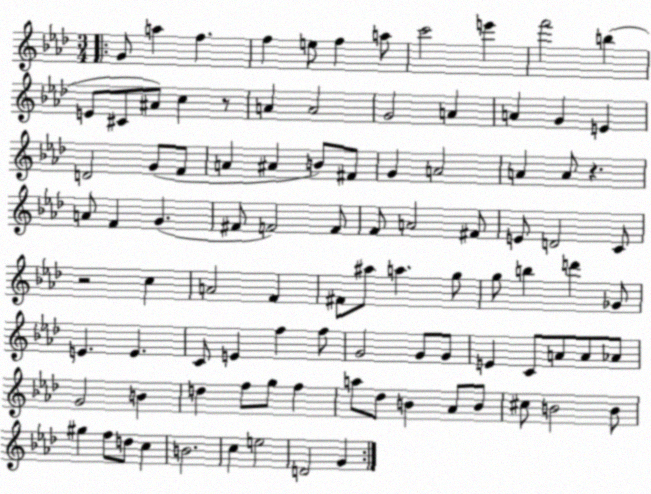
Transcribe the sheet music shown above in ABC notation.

X:1
T:
M:3/4
L:1/8
K:Ab
|: G =a2 f3 | f2 =e f2 =a | c'4 =e'2 | f'4 (=b2 |
=E ^C ^A) =c2 z | =A2 =A4 | G4 =A2 | =A2 G2 =E2 |
=D4 (G F | =A2 ^A2 =B) ^F | G2 =A4 | =A2 =A z3 |
=A F2 (G3 | ^F =F4) =F | F =A4 ^F | =E =D4 C |
z4 c2 | =A4 F2 | ^F ^a =a3 g | g =b2 =d'2 _G |
=E3 =E3 | C =E2 f2 f | G4 G G | =E2 C =A =A _A |
G4 =B2 | =d2 f g f2 | =a d =B2 _A =B | ^c =B4 =B |
^g2 f =d c2 | =B6 | c2 =e4 | =D4 G2 :|